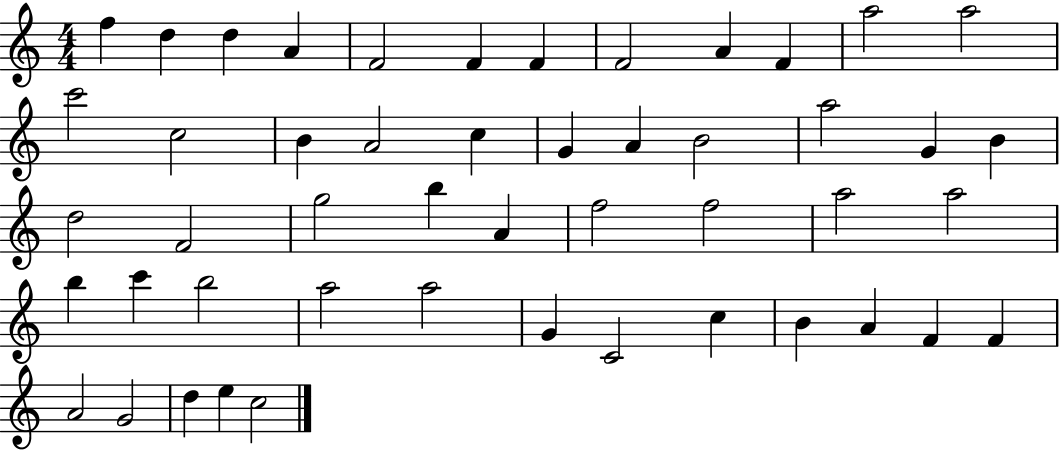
F5/q D5/q D5/q A4/q F4/h F4/q F4/q F4/h A4/q F4/q A5/h A5/h C6/h C5/h B4/q A4/h C5/q G4/q A4/q B4/h A5/h G4/q B4/q D5/h F4/h G5/h B5/q A4/q F5/h F5/h A5/h A5/h B5/q C6/q B5/h A5/h A5/h G4/q C4/h C5/q B4/q A4/q F4/q F4/q A4/h G4/h D5/q E5/q C5/h